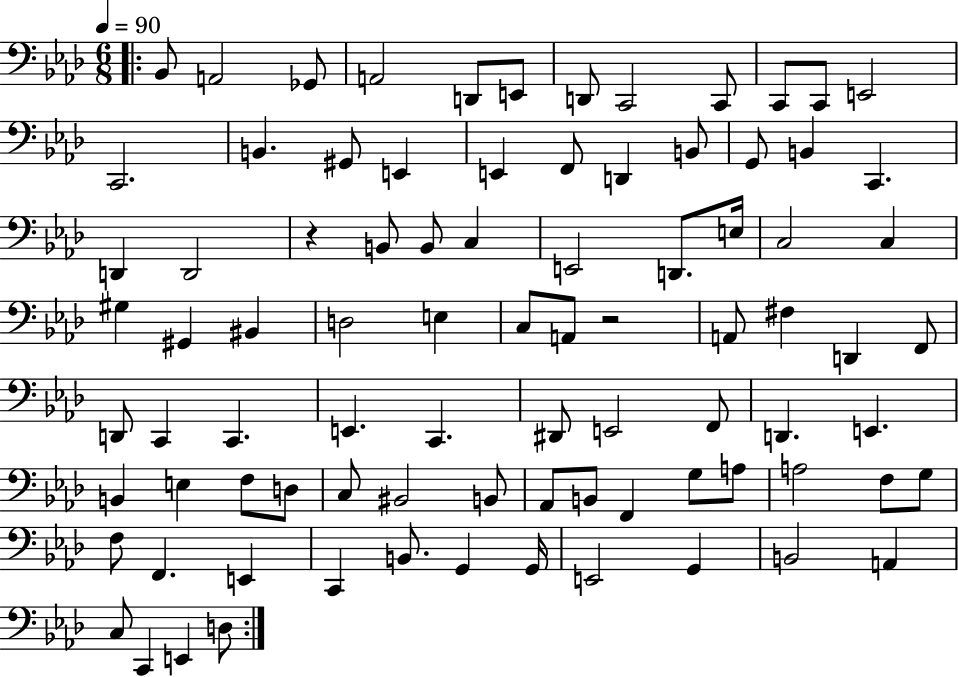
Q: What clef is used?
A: bass